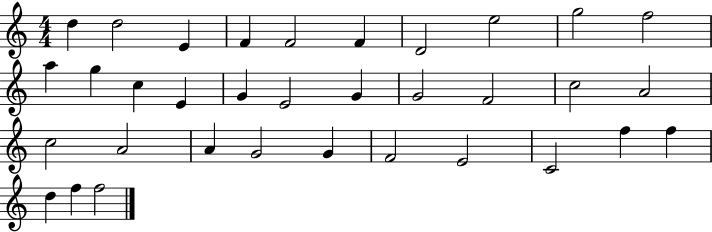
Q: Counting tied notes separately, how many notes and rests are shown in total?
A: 34